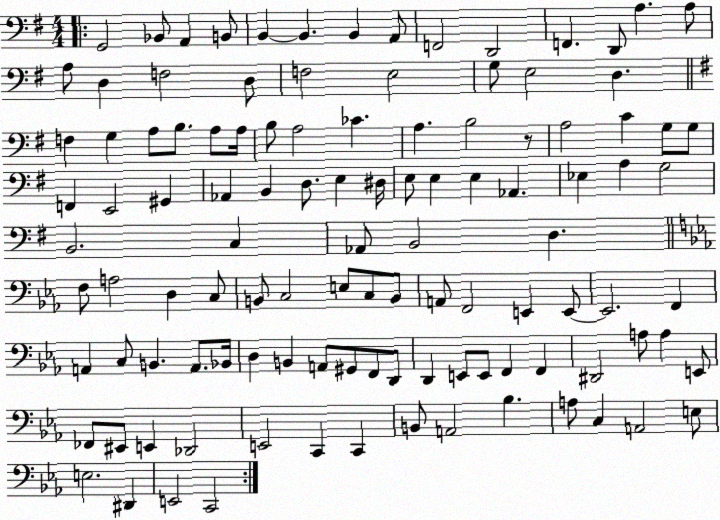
X:1
T:
M:4/4
L:1/8
K:G clef=bass
|: G,,4 _B,, A,,2 =B,, | B,,2- B,,3 B,,2 A,, | =F,,4 D,,4 | =F,,3 D,, A,3 A, |
A, D,2 =F,4 D, | =F,4 E,4 | G, E,4 D,3 ||
K:G clef=bass
=F,2 G,2 A, B,3/2 A, A,/2 | B, A,4 _C3 | A,3 B,4 z | A,4 C2 G, G, |
=F,,2 E,,4 ^G,,2 | _A,,2 B,,2 D,3/2 E,2 ^D,/2 | E, E,2 E,2 _A,,3 | _E,2 A,2 G,4 |
B,,6 C,2 | _A,, B,,4 D,3 ||
K:Cm clef=bass
F, =A,4 D,2 C, | =B,, C,4 =E, C, =B,, | =A,, F,,4 =E,,2 =E,,- | =E,,6 F,,2 |
=A,,2 C, =B,,3 =A,,3/2 _B,,/2 | D,2 =B,,2 =A,, ^G,, F,, D,, | D,,2 =E,, =E,, F,,2 F,,2 | ^D,,4 =A, =A,2 =E,, |
_F,, ^E,, =E,,2 _D,,4 | =E,,4 C,,2 C,,2 | =B,, =A,,4 _B,3 | =A, C,2 =A,,4 =E, |
=E,6 ^D,,2 | =E,,4 C,,4 :|